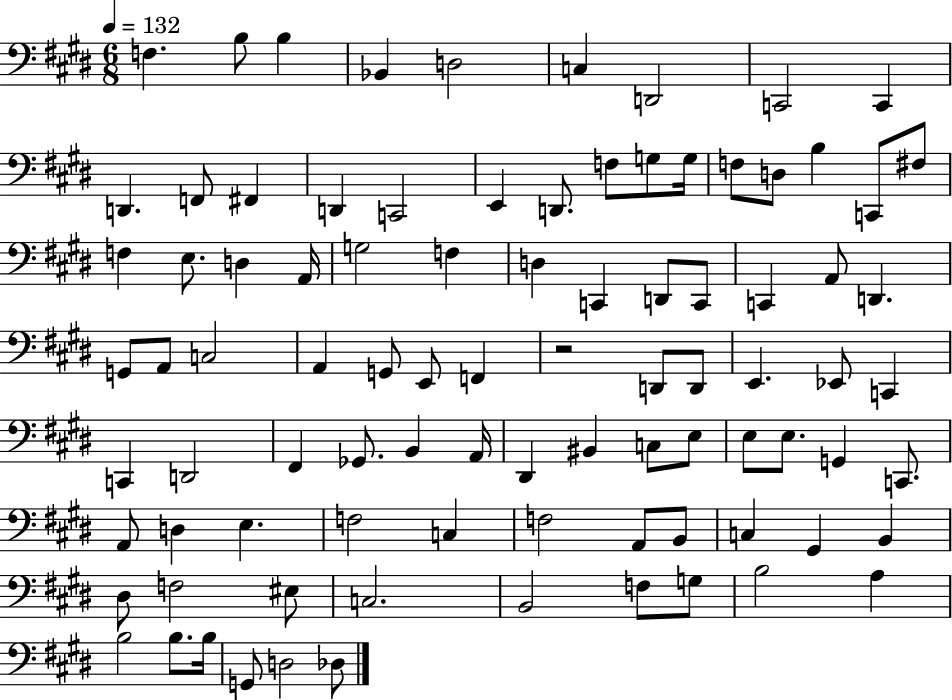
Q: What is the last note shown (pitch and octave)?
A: Db3